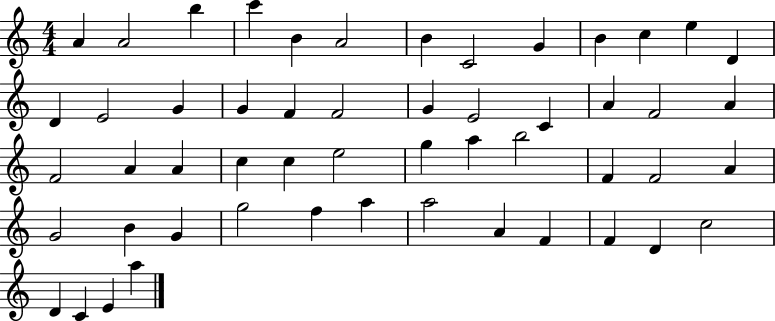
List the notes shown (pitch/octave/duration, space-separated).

A4/q A4/h B5/q C6/q B4/q A4/h B4/q C4/h G4/q B4/q C5/q E5/q D4/q D4/q E4/h G4/q G4/q F4/q F4/h G4/q E4/h C4/q A4/q F4/h A4/q F4/h A4/q A4/q C5/q C5/q E5/h G5/q A5/q B5/h F4/q F4/h A4/q G4/h B4/q G4/q G5/h F5/q A5/q A5/h A4/q F4/q F4/q D4/q C5/h D4/q C4/q E4/q A5/q